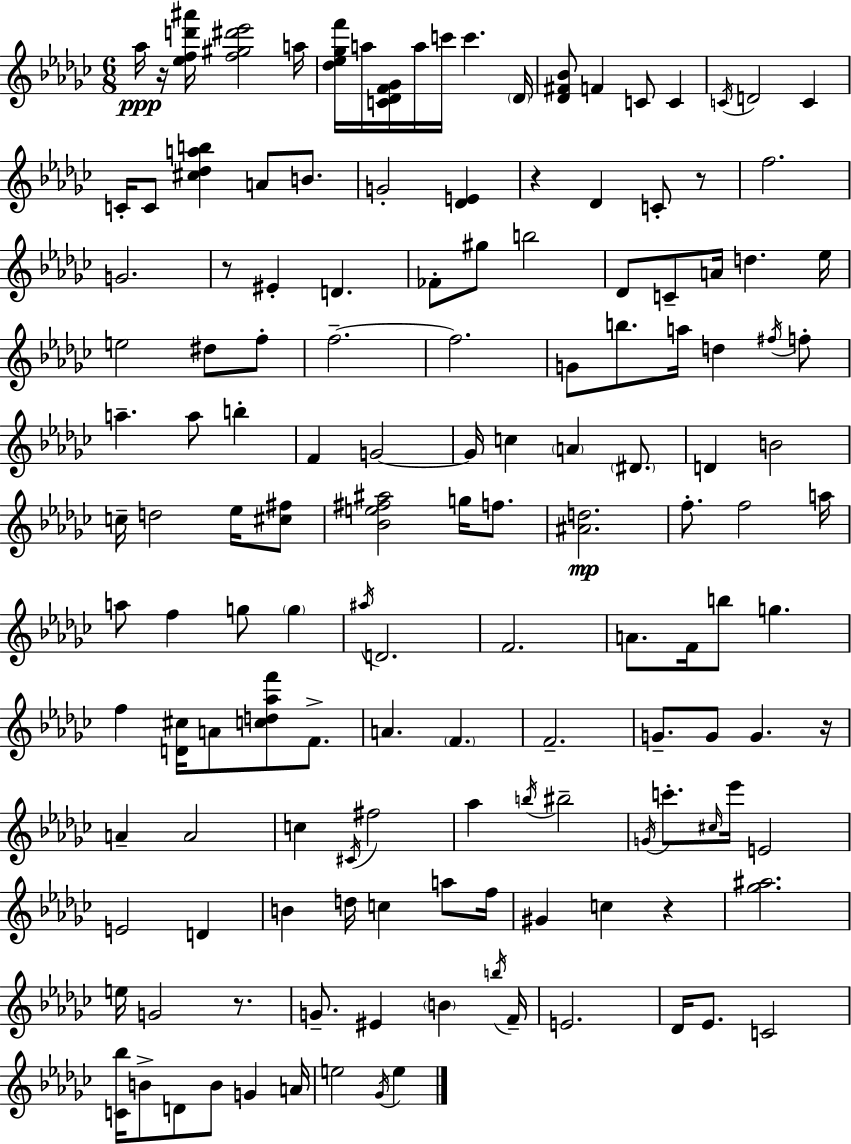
X:1
T:
M:6/8
L:1/8
K:Ebm
!ppp!a/2 z/2 [ef=d'^a']/2 [f^g^d'e']4 =a/2 | [degf']/2 =a/2 [=CDFG]/2 =a/2 =c'/2 =c'3 D/2 | [D^FB] =F2 =C =C2 | {/=C/2} =D4 =C2 |
.=C/2 =C [^cd=a=b]2 =A =B3/2 | .=G4 [D=E]2 | z2 D2 .=C z | f6 |
=G6 | z .^E2 =D3 | ._F ^g =b4 | D !tenuto!=C =A/2 =d3 e/2 |
=e4 ^d .f | !tenuto!f6- | f6 | =G =b3/2 =a/2 =d2 {/^f/2} .=f |
!tenuto!=a3 =a .=b2 | F2 =G4- | =G/2 =c2 =A2 ^D3/2 | =D2 =B4 |
!tenuto!=c/2 =d4 e/2 [^c^f] | [B=e^f^a]4 =g/2 =f3/2 | !mp![^A=d]6 | .f3/2 f4 =a/2 |
=a f2 =g =g2 | {/^a/2} =D6 | F6 | =A3/2 F/2 =b =g3 |
f2 [=D^c]/2 =A [=c=d_af'] !accent!F3/2 | =A3 F3 | !tenuto!F6 | !tenuto!=G3/2 =G =G3 z/2 |
!tenuto!=A2 =A4 | =c2 {/^C/2} ^f4 | a2 {/=b/2} !tenuto!^b4 | {/=G/2} .=c'3/2 {^c/2} e'/2 =E4 |
=E4 =D2 | =B2 =d/2 =c2 =a f/2 | ^G2 =c2 z2 | [g^a]6 |
=e/2 =G4 z3/2 | !tenuto!=G3/2 ^E2 =B2 {/=b/2} !tenuto!F/2 | =E6 | D/2 E3/2 =C4 |
[=Cb]/2 !accent!=B =D =B =G2 =A/2 | =e4 {/G/2} =e2 |]